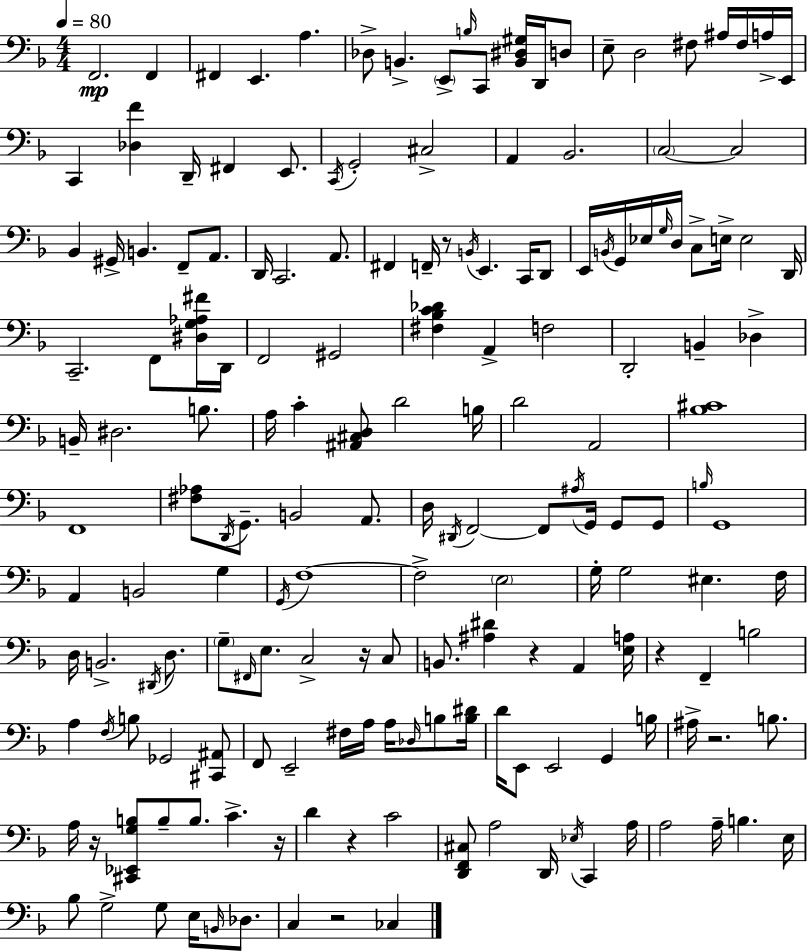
{
  \clef bass
  \numericTimeSignature
  \time 4/4
  \key f \major
  \tempo 4 = 80
  f,2.\mp f,4 | fis,4 e,4. a4. | des8-> b,4.-> \parenthesize e,8-> \grace { b16 } c,8 <b, dis gis>16 d,16 d8 | e8-- d2 fis8 ais16 fis16 a16-> e,16 | \break c,4 <des f'>4 d,16-- fis,4 e,8. | \acciaccatura { c,16 } g,2-. cis2-> | a,4 bes,2. | \parenthesize c2~ c2 | \break bes,4 gis,16-> b,4. f,8-- a,8. | d,16 c,2. a,8. | fis,4 f,16-- r8 \acciaccatura { b,16 } e,4. c,16 d,8 | e,16 \acciaccatura { b,16 } g,16 ees16 \grace { g16 } d16 c8-> e16-> e2 d,16 | \break c,2.-- f,8 <dis g aes fis'>16 d,16 | f,2 gis,2 | <fis bes c' des'>4 a,4-> f2 | d,2-. b,4-- des4-> | \break b,16-- dis2. b8. | a16 c'4-. <ais, cis d>8 d'2 b16 | d'2 a,2 | <bes cis'>1 | \break f,1 | <fis aes>8 \acciaccatura { d,16 } g,8.-- b,2 a,8. | d16 \acciaccatura { dis,16 } f,2~ f,8 \acciaccatura { ais16 } g,16 g,8 g,8 | \grace { b16 } g,1 | \break a,4 b,2 g4 | \acciaccatura { g,16 } f1~ | f2-> \parenthesize e2 | g16-. g2 eis4. f16 | \break d16 b,2.-> \acciaccatura { dis,16 } d8. | \parenthesize g8-- \grace { fis,16 } e8. c2-> r16 c8 | b,8. <ais dis'>4 r4 a,4 <e a>16 | r4 f,4-- b2 | \break a4 \acciaccatura { f16 } b8 ges,2 <cis, ais,>8 | f,8 e,2-- fis16 a16 a16 \grace { des16 } b8 <b dis'>16 | d'16 e,8 e,2 g,4 b16 | ais16-> r2. b8. | \break a16 r16 <cis, ees, g b>8 b8-- b8. c'4.-> r16 | d'4 r4 c'2 | <d, f, cis>8 a2 d,16 \acciaccatura { ees16 } c,4 a16 | a2 a16-- b4. e16 | \break bes8 g2-> g8 e16 \grace { b,16 } des8. | c4 r2 ces4 | \bar "|."
}